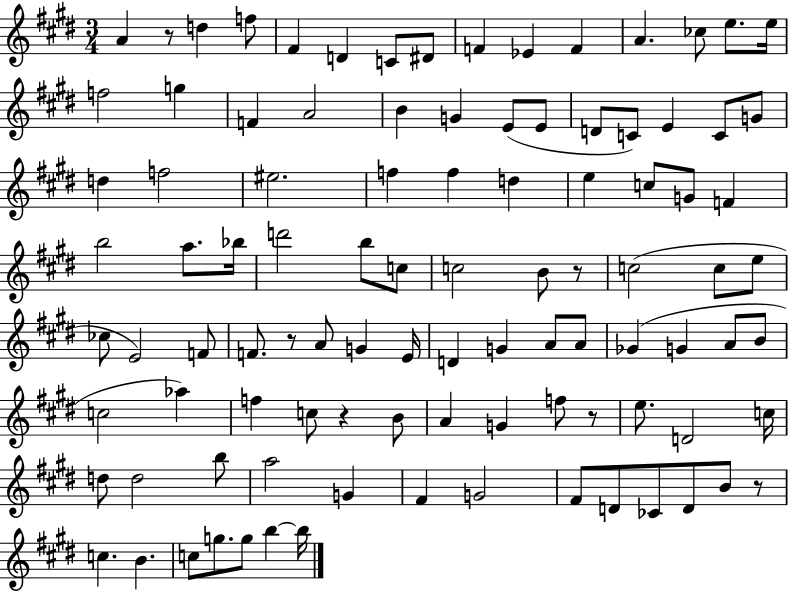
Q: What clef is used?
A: treble